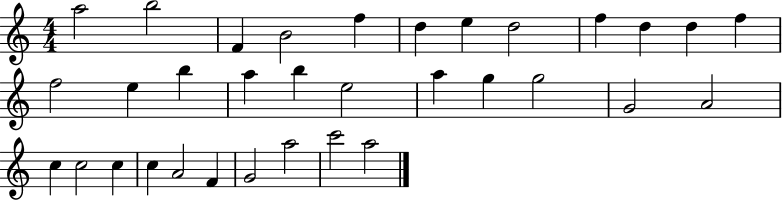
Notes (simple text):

A5/h B5/h F4/q B4/h F5/q D5/q E5/q D5/h F5/q D5/q D5/q F5/q F5/h E5/q B5/q A5/q B5/q E5/h A5/q G5/q G5/h G4/h A4/h C5/q C5/h C5/q C5/q A4/h F4/q G4/h A5/h C6/h A5/h